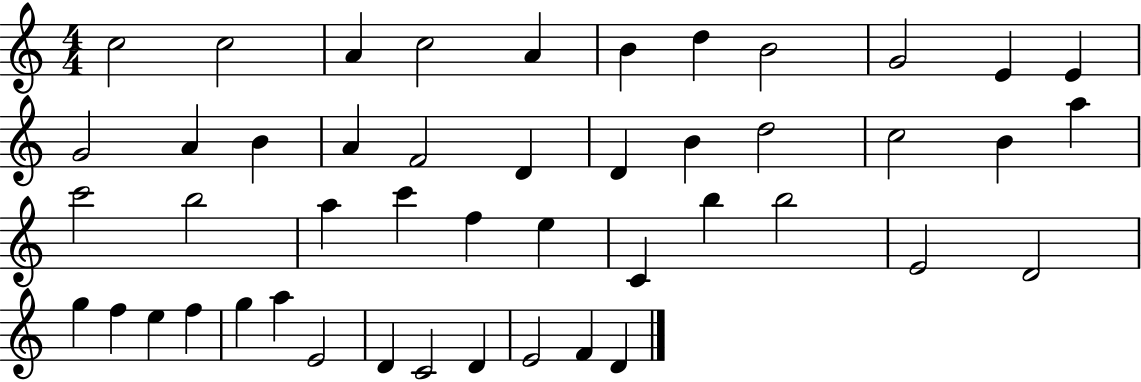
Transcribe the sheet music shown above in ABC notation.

X:1
T:
M:4/4
L:1/8
K:C
c4 c4 | A2 c4 A2 | B2 d2 B4 | G4 E2 E2 |
G4 A2 B2 | A2 F4 D2 | D2 B2 d4 | c4 B2 a2 |
c'4 b4 | a2 c'2 f2 e2 | C2 b2 b4 | E4 D4 |
g2 f2 e2 f2 | g2 a2 E4 | D2 C4 D2 | E4 F2 D2 |]